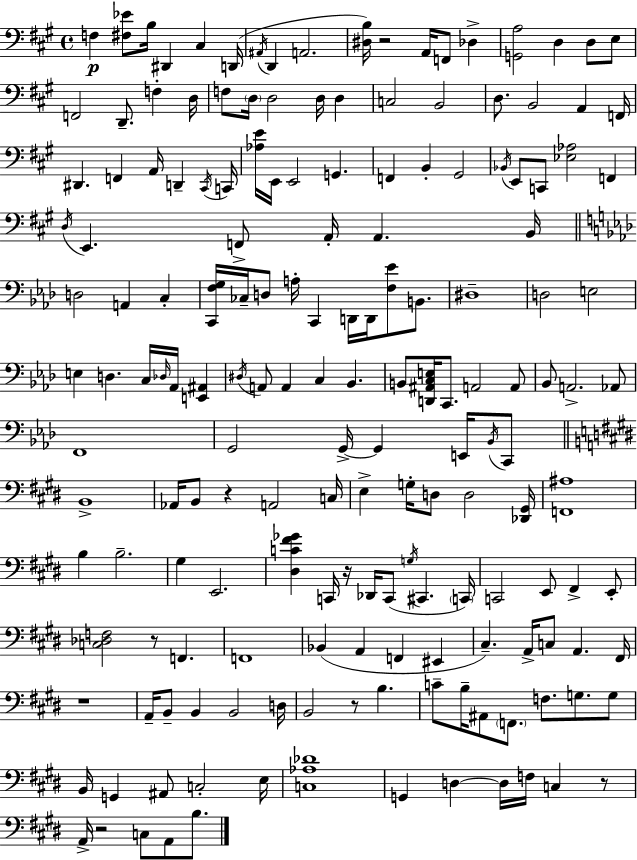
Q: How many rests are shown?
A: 8